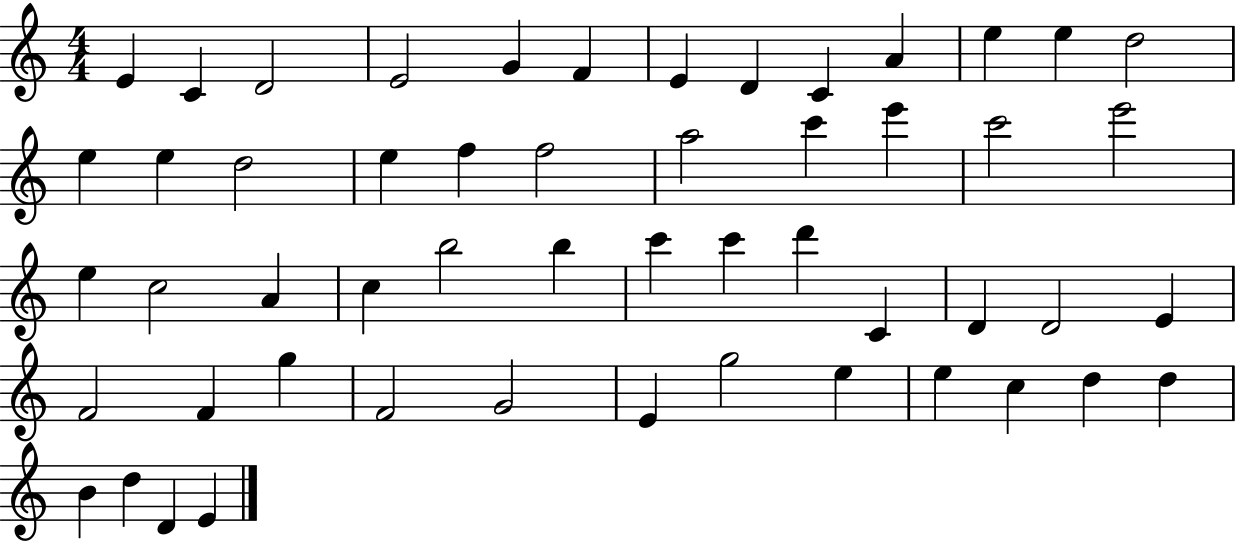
E4/q C4/q D4/h E4/h G4/q F4/q E4/q D4/q C4/q A4/q E5/q E5/q D5/h E5/q E5/q D5/h E5/q F5/q F5/h A5/h C6/q E6/q C6/h E6/h E5/q C5/h A4/q C5/q B5/h B5/q C6/q C6/q D6/q C4/q D4/q D4/h E4/q F4/h F4/q G5/q F4/h G4/h E4/q G5/h E5/q E5/q C5/q D5/q D5/q B4/q D5/q D4/q E4/q